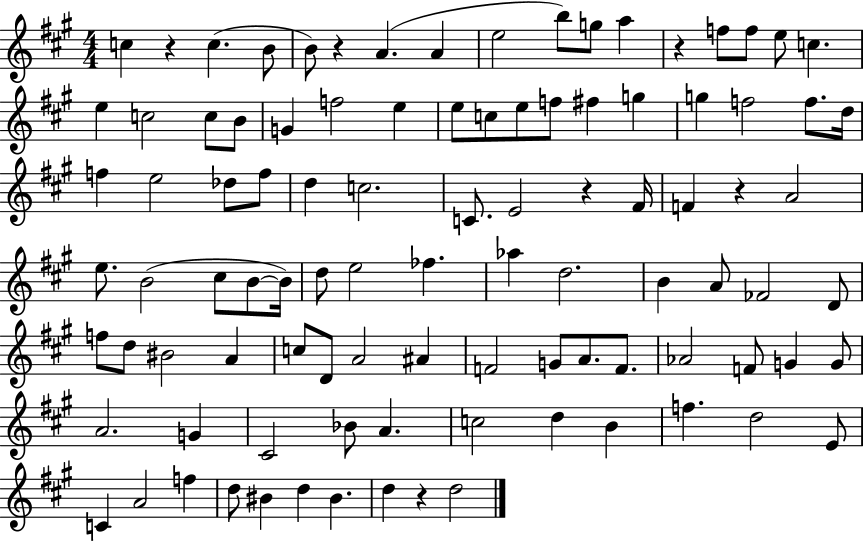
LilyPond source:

{
  \clef treble
  \numericTimeSignature
  \time 4/4
  \key a \major
  c''4 r4 c''4.( b'8 | b'8) r4 a'4.( a'4 | e''2 b''8) g''8 a''4 | r4 f''8 f''8 e''8 c''4. | \break e''4 c''2 c''8 b'8 | g'4 f''2 e''4 | e''8 c''8 e''8 f''8 fis''4 g''4 | g''4 f''2 f''8. d''16 | \break f''4 e''2 des''8 f''8 | d''4 c''2. | c'8. e'2 r4 fis'16 | f'4 r4 a'2 | \break e''8. b'2( cis''8 b'8~ b'16) | d''8 e''2 fes''4. | aes''4 d''2. | b'4 a'8 fes'2 d'8 | \break f''8 d''8 bis'2 a'4 | c''8 d'8 a'2 ais'4 | f'2 g'8 a'8. f'8. | aes'2 f'8 g'4 g'8 | \break a'2. g'4 | cis'2 bes'8 a'4. | c''2 d''4 b'4 | f''4. d''2 e'8 | \break c'4 a'2 f''4 | d''8 bis'4 d''4 bis'4. | d''4 r4 d''2 | \bar "|."
}